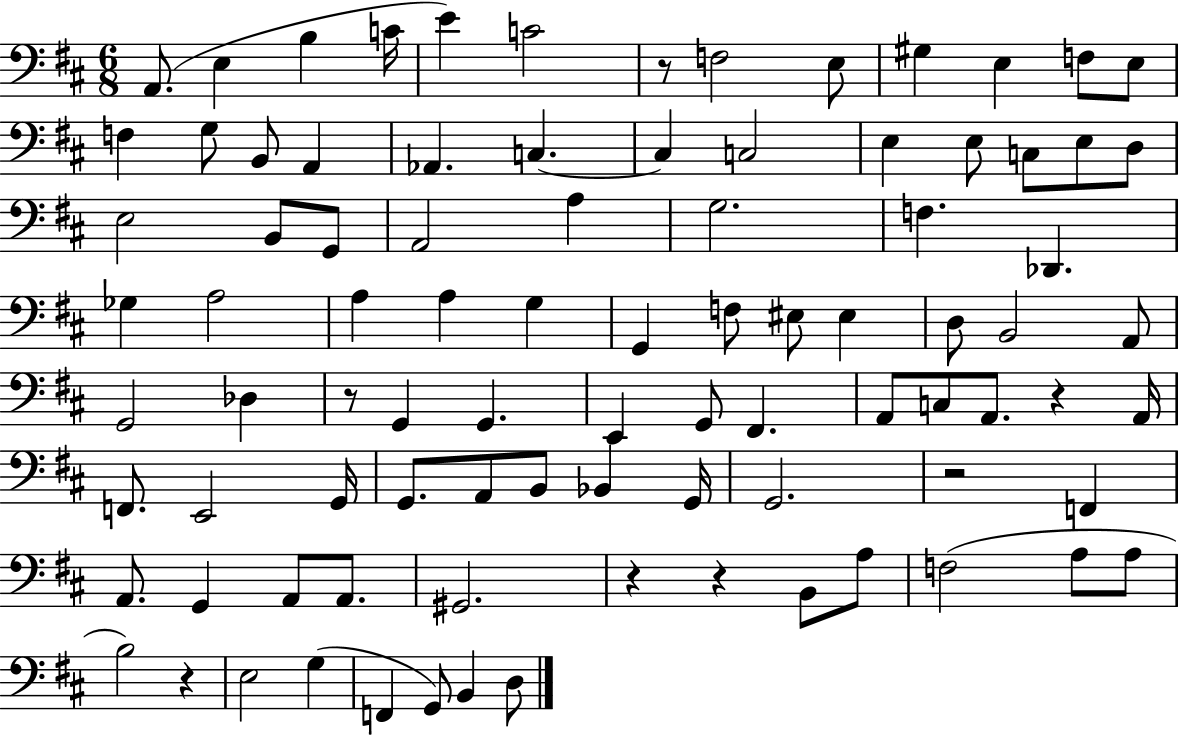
A2/e. E3/q B3/q C4/s E4/q C4/h R/e F3/h E3/e G#3/q E3/q F3/e E3/e F3/q G3/e B2/e A2/q Ab2/q. C3/q. C3/q C3/h E3/q E3/e C3/e E3/e D3/e E3/h B2/e G2/e A2/h A3/q G3/h. F3/q. Db2/q. Gb3/q A3/h A3/q A3/q G3/q G2/q F3/e E#3/e E#3/q D3/e B2/h A2/e G2/h Db3/q R/e G2/q G2/q. E2/q G2/e F#2/q. A2/e C3/e A2/e. R/q A2/s F2/e. E2/h G2/s G2/e. A2/e B2/e Bb2/q G2/s G2/h. R/h F2/q A2/e. G2/q A2/e A2/e. G#2/h. R/q R/q B2/e A3/e F3/h A3/e A3/e B3/h R/q E3/h G3/q F2/q G2/e B2/q D3/e